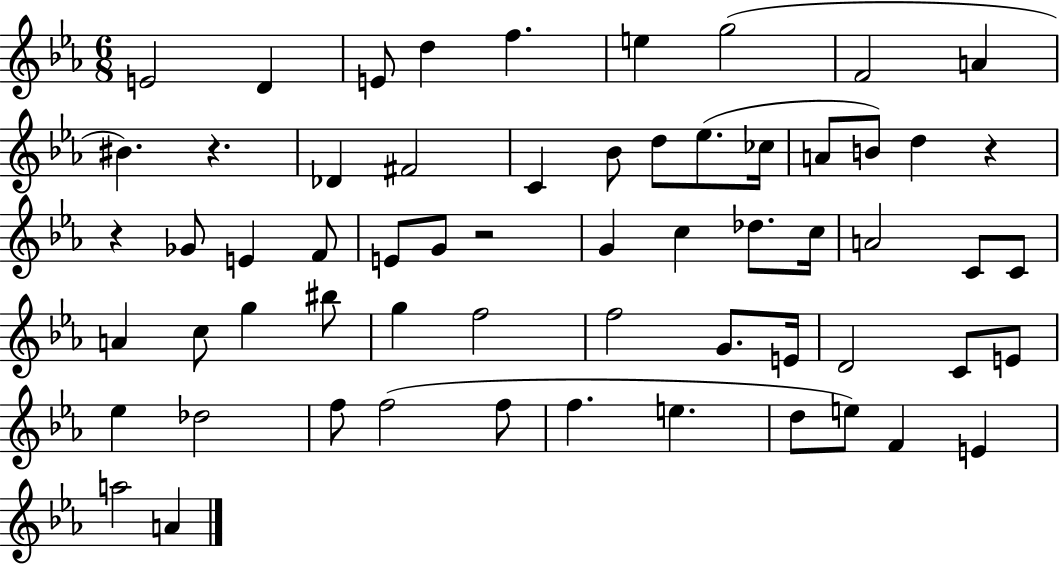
E4/h D4/q E4/e D5/q F5/q. E5/q G5/h F4/h A4/q B#4/q. R/q. Db4/q F#4/h C4/q Bb4/e D5/e Eb5/e. Cb5/s A4/e B4/e D5/q R/q R/q Gb4/e E4/q F4/e E4/e G4/e R/h G4/q C5/q Db5/e. C5/s A4/h C4/e C4/e A4/q C5/e G5/q B#5/e G5/q F5/h F5/h G4/e. E4/s D4/h C4/e E4/e Eb5/q Db5/h F5/e F5/h F5/e F5/q. E5/q. D5/e E5/e F4/q E4/q A5/h A4/q